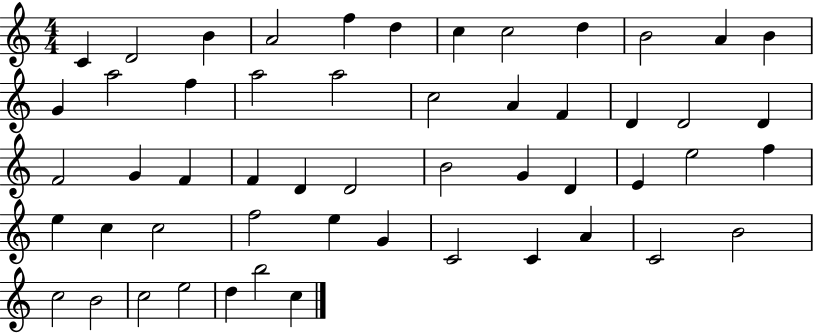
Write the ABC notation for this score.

X:1
T:
M:4/4
L:1/8
K:C
C2 D4 B2 | A4 f2 d2 | c2 c4 d2 | B4 A2 B2 |
G2 a4 f2 | a4 a4 | c4 A2 F2 | D2 D4 D2 |
F4 G2 F2 | F2 D2 D4 | B4 G2 D2 | E2 e4 f2 |
e2 c2 c4 | f4 e2 G2 | C4 C2 A2 | C4 B4 |
c4 B4 | c4 e4 | d2 b4 c2 |]